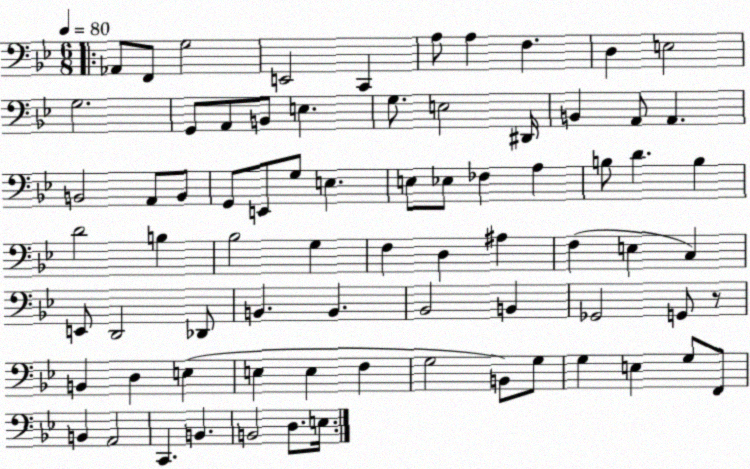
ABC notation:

X:1
T:
M:6/8
L:1/8
Q:1/4=80
K:Bb clef=bass
|: _A,, F,, G,4 | =E,,4 C,,2 | A, A,2 F,3 | D,2 =E,4 |
G,6 | G,, A,, =B,, =E,3 | G,3/2 =E,4 ^D,,/2 | =B,,2 A,, A,,3 |
=B,,4 A,, =B,, | G,, =E,, G, =E,3 | =E, _E, _F,2 A,2 | =B, D3 =B,2 |
D4 =B,2 | B,4 G,2 | F,2 D,2 ^A,2 | (F,2 =E,2 C,2) |
=E,, D,,4 _D,, | =B,,3 =B,,3 | B,,4 =B,,2 | _G,,4 =G,, z |
=B,,2 D,2 (=E,2 | =E,2 =E,2 F,2 | G,4 =B,,) G, | G,2 =E,2 G, F,, |
=B,,2 A,,4 | C,,3 =B,,3 | =B,,4 D,3/2 =E,/2 :|